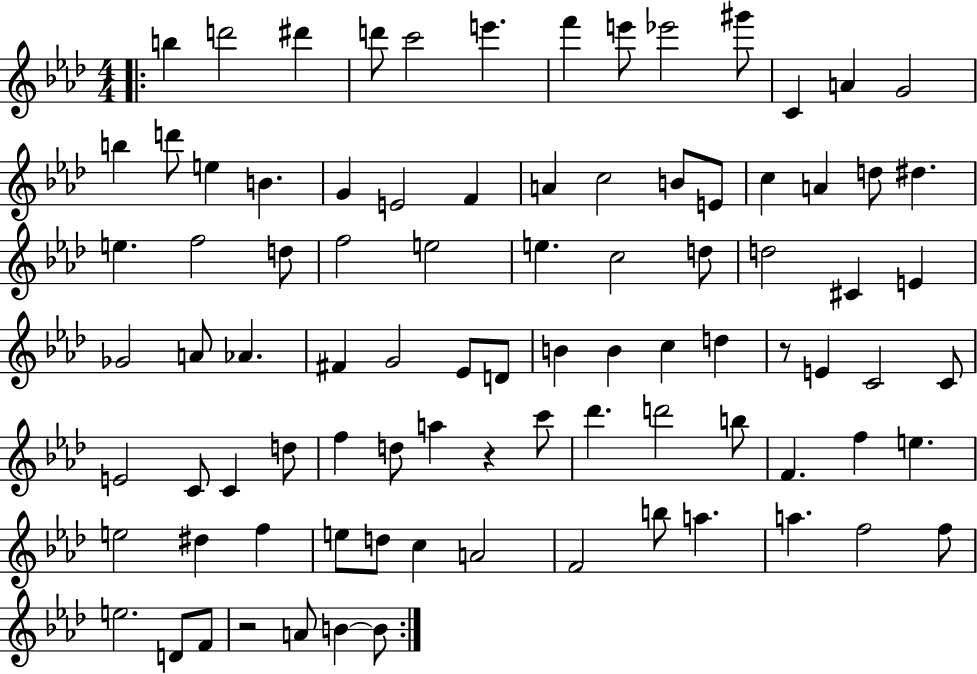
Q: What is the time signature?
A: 4/4